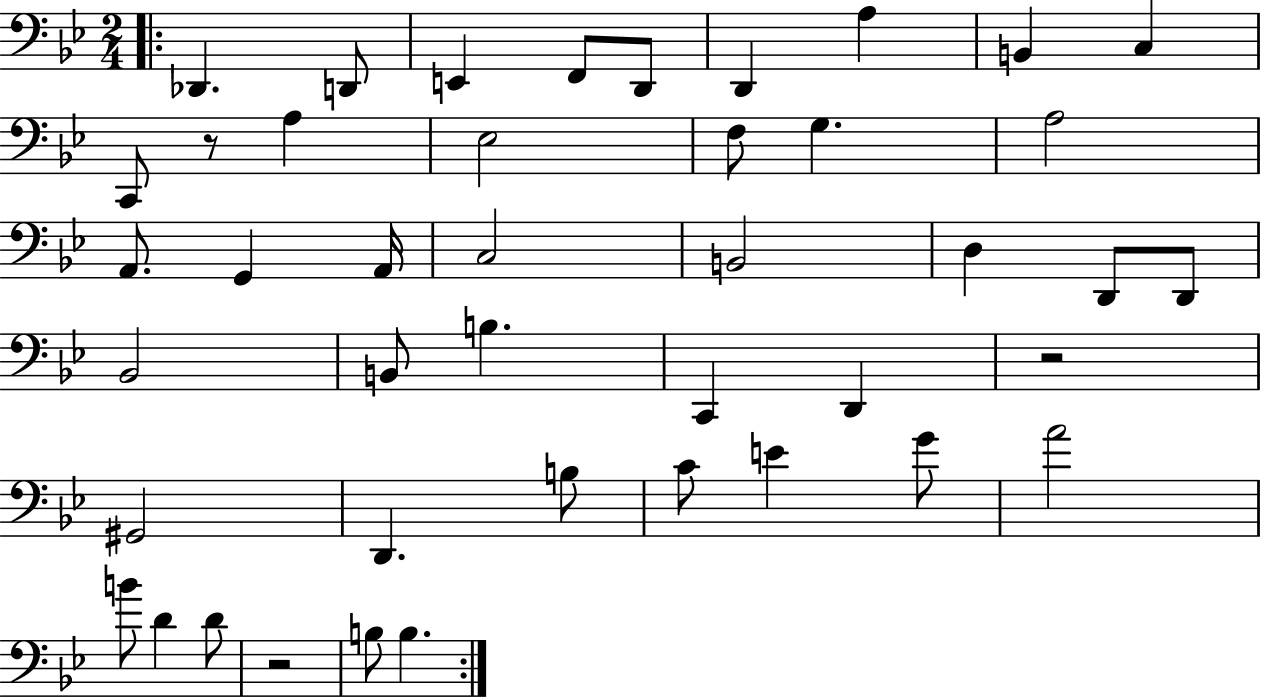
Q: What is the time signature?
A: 2/4